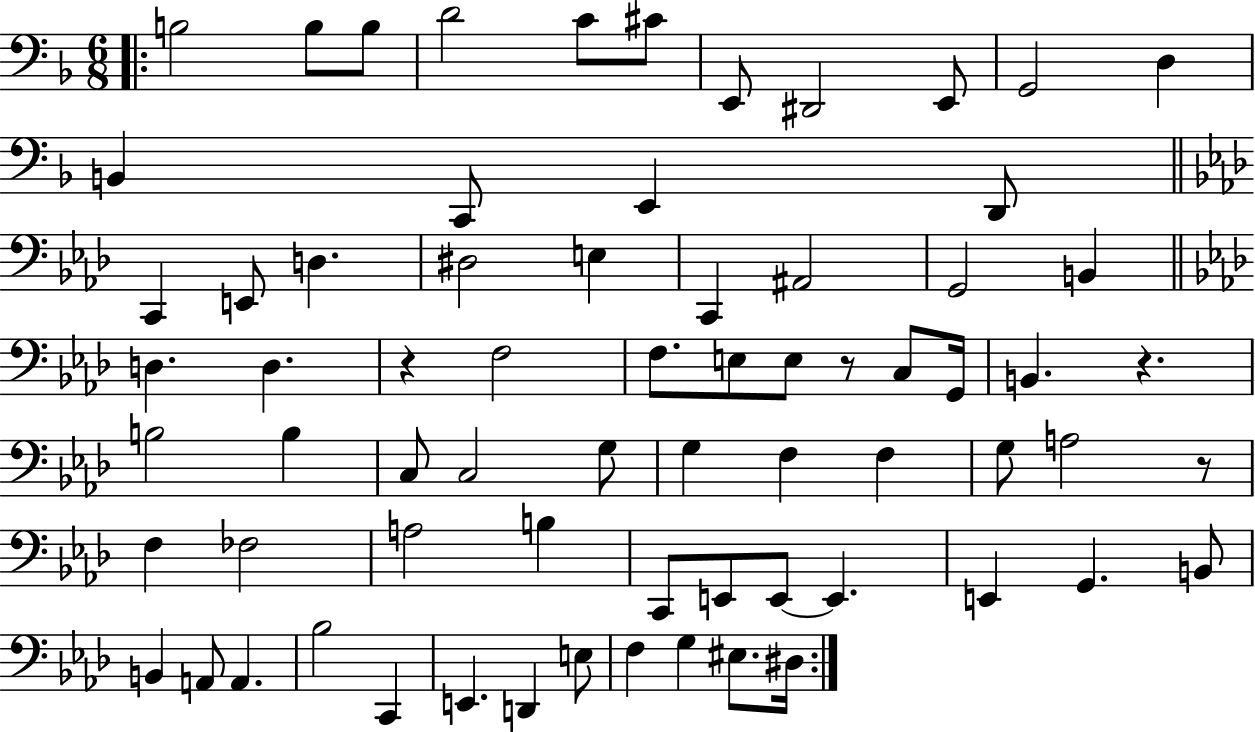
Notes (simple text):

B3/h B3/e B3/e D4/h C4/e C#4/e E2/e D#2/h E2/e G2/h D3/q B2/q C2/e E2/q D2/e C2/q E2/e D3/q. D#3/h E3/q C2/q A#2/h G2/h B2/q D3/q. D3/q. R/q F3/h F3/e. E3/e E3/e R/e C3/e G2/s B2/q. R/q. B3/h B3/q C3/e C3/h G3/e G3/q F3/q F3/q G3/e A3/h R/e F3/q Fb3/h A3/h B3/q C2/e E2/e E2/e E2/q. E2/q G2/q. B2/e B2/q A2/e A2/q. Bb3/h C2/q E2/q. D2/q E3/e F3/q G3/q E#3/e. D#3/s